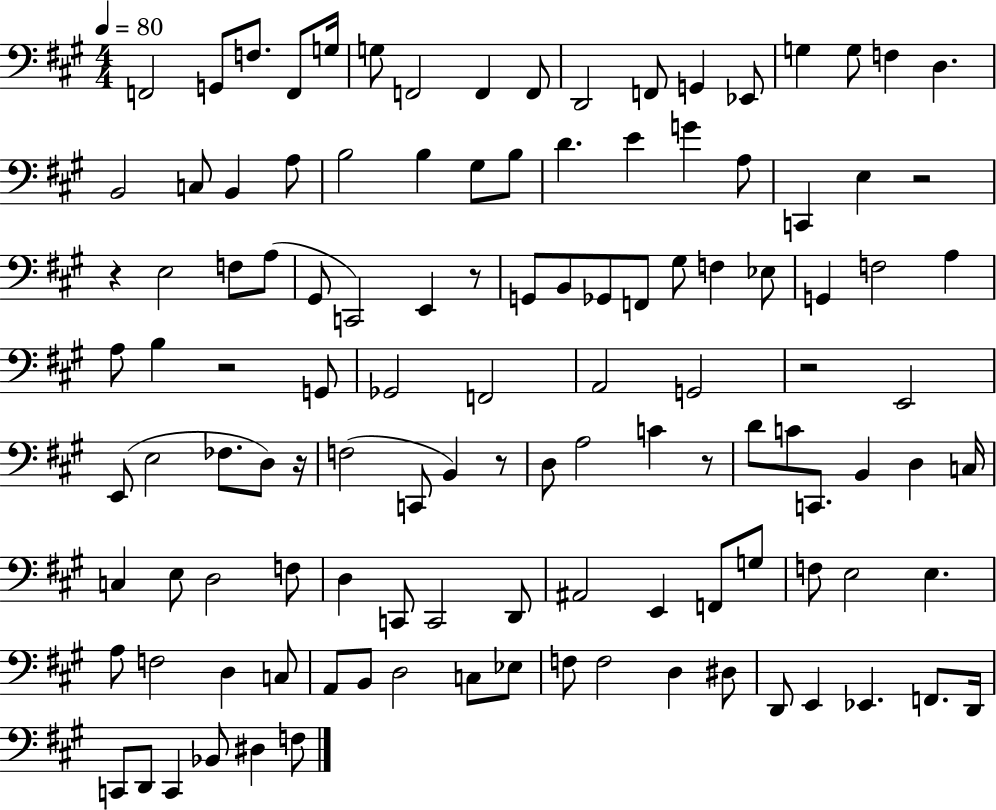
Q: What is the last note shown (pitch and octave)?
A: F3